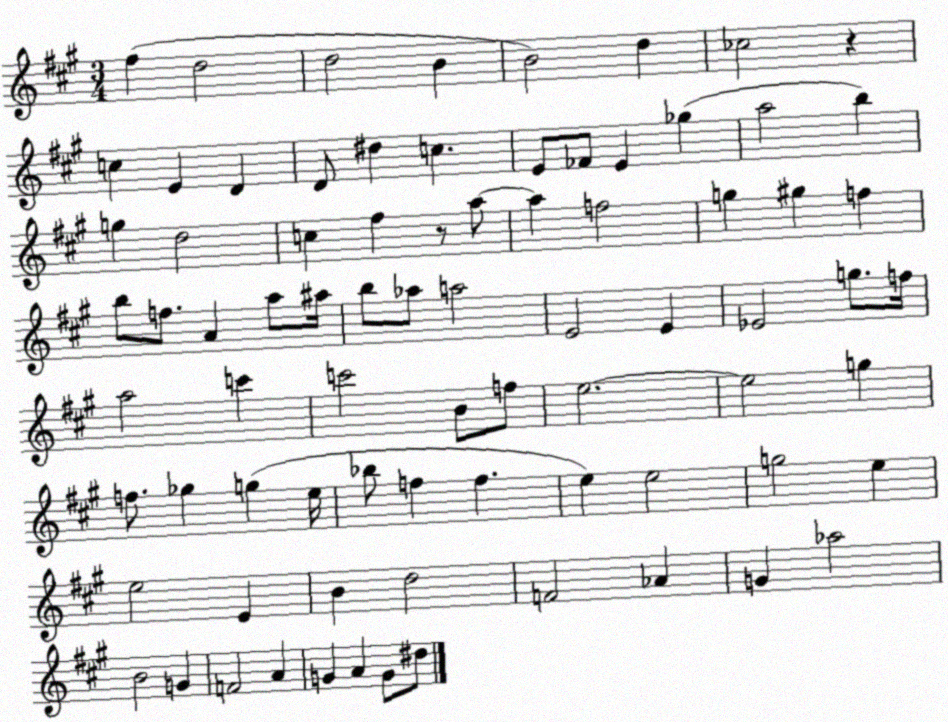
X:1
T:
M:3/4
L:1/8
K:A
(f2 d4 | d4 B2 | B4) d2 | _c4 z2 |
=c2 E2 D2 | D ^d2 =c3 | E _F E2 (_g2 | a4 b2) |
=g2 d4 | =c2 f2 z a- | a2 =f4 | =g2 ^g2 =f2 |
b =f3/2 A2 a ^a/2 | b _a =a4 | E4 E2 | _E4 =g3/2 =f/2 |
a4 =c'2 | =c'4 B =f | e6- | e4 =g2 |
=f3/2 _g2 (=g2 e/2 | _b =f2 =f3 | e2) e4 | =g4 e2 |
e4 E2 | B2 d4 | =F4 _A2 | =G2 _a4 |
B4 =G2 | =F4 A2 | =G2 A2 =G ^d |]